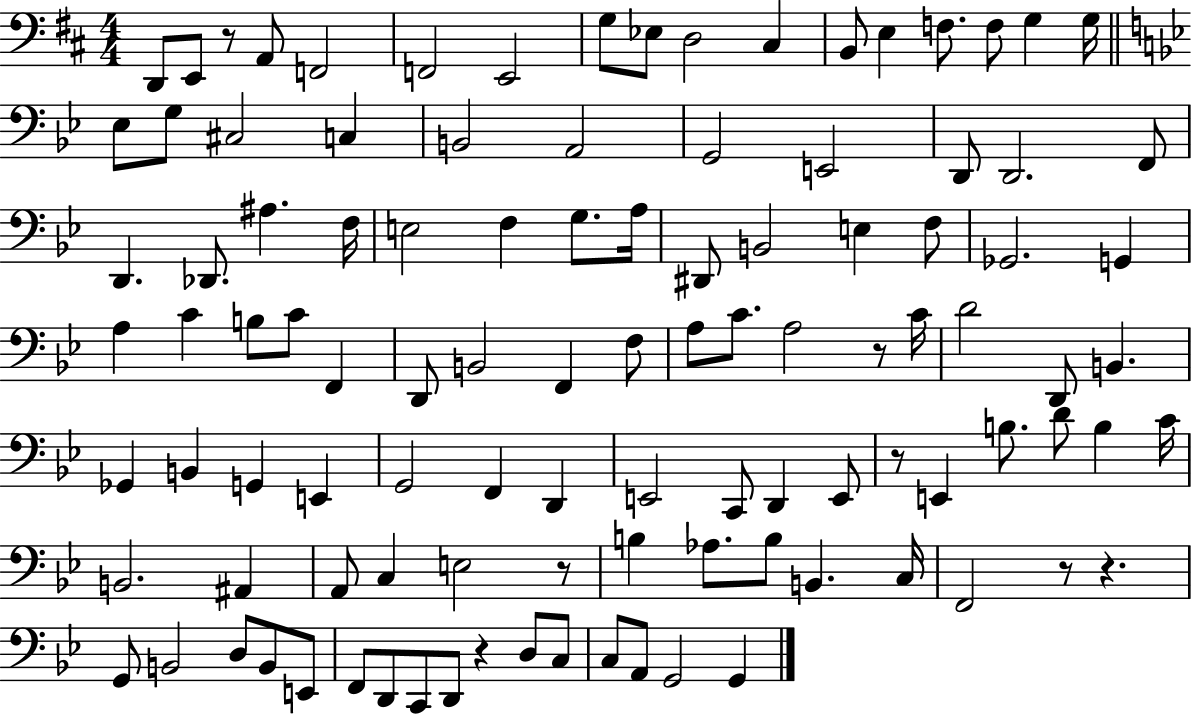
D2/e E2/e R/e A2/e F2/h F2/h E2/h G3/e Eb3/e D3/h C#3/q B2/e E3/q F3/e. F3/e G3/q G3/s Eb3/e G3/e C#3/h C3/q B2/h A2/h G2/h E2/h D2/e D2/h. F2/e D2/q. Db2/e. A#3/q. F3/s E3/h F3/q G3/e. A3/s D#2/e B2/h E3/q F3/e Gb2/h. G2/q A3/q C4/q B3/e C4/e F2/q D2/e B2/h F2/q F3/e A3/e C4/e. A3/h R/e C4/s D4/h D2/e B2/q. Gb2/q B2/q G2/q E2/q G2/h F2/q D2/q E2/h C2/e D2/q E2/e R/e E2/q B3/e. D4/e B3/q C4/s B2/h. A#2/q A2/e C3/q E3/h R/e B3/q Ab3/e. B3/e B2/q. C3/s F2/h R/e R/q. G2/e B2/h D3/e B2/e E2/e F2/e D2/e C2/e D2/e R/q D3/e C3/e C3/e A2/e G2/h G2/q